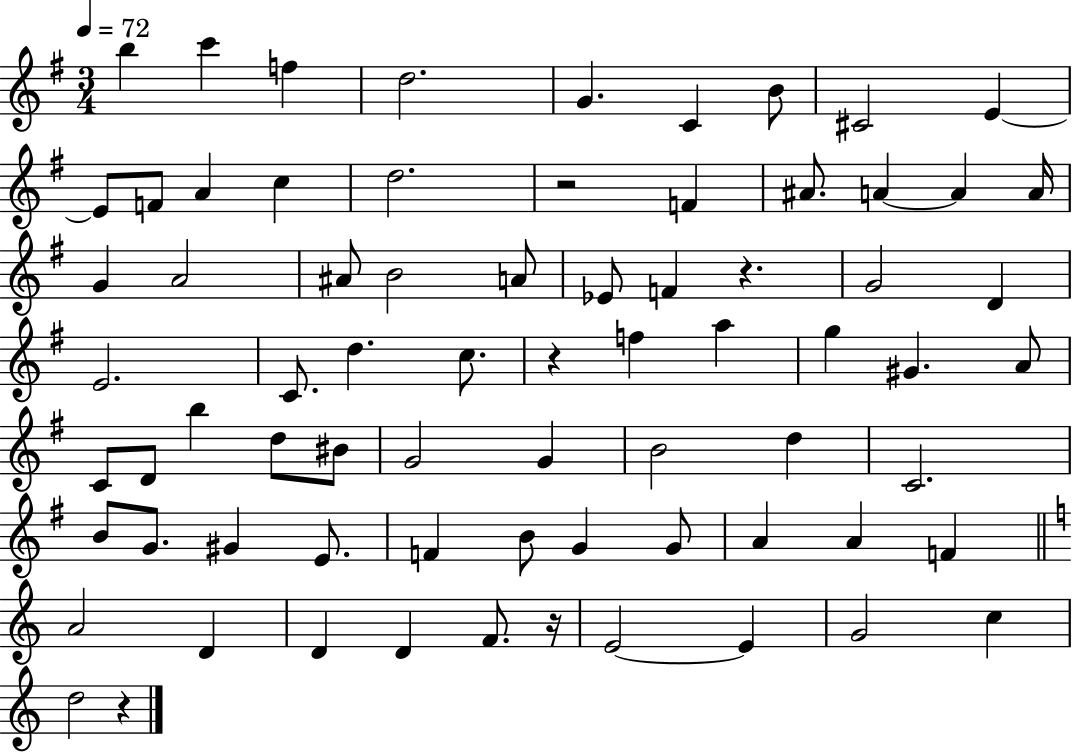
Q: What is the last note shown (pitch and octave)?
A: D5